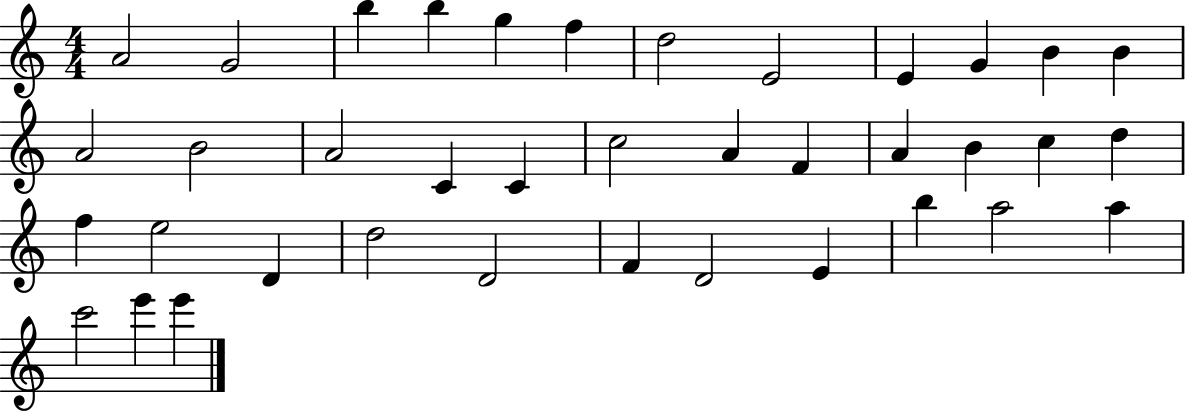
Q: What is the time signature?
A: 4/4